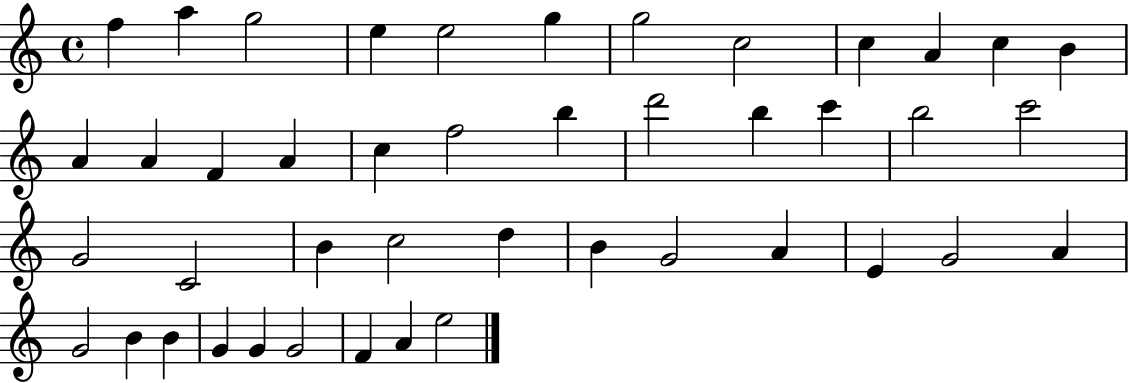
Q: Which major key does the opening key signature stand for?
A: C major